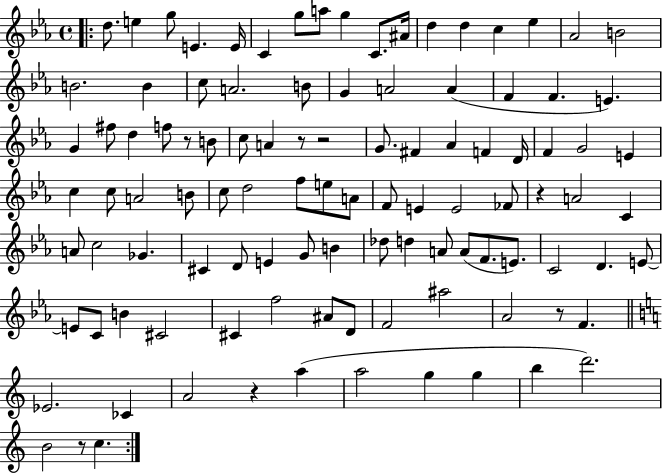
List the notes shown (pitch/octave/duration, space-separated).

D5/e. E5/q G5/e E4/q. E4/s C4/q G5/e A5/e G5/q C4/e. A#4/s D5/q D5/q C5/q Eb5/q Ab4/h B4/h B4/h. B4/q C5/e A4/h. B4/e G4/q A4/h A4/q F4/q F4/q. E4/q. G4/q F#5/e D5/q F5/e R/e B4/e C5/e A4/q R/e R/h G4/e. F#4/q Ab4/q F4/q D4/s F4/q G4/h E4/q C5/q C5/e A4/h B4/e C5/e D5/h F5/e E5/e A4/e F4/e E4/q E4/h Fb4/e R/q A4/h C4/q A4/e C5/h Gb4/q. C#4/q D4/e E4/q G4/e B4/q Db5/e D5/q A4/e A4/e F4/e. E4/e. C4/h D4/q. E4/e E4/e C4/e B4/q C#4/h C#4/q F5/h A#4/e D4/e F4/h A#5/h Ab4/h R/e F4/q. Eb4/h. Cb4/q A4/h R/q A5/q A5/h G5/q G5/q B5/q D6/h. B4/h R/e C5/q.